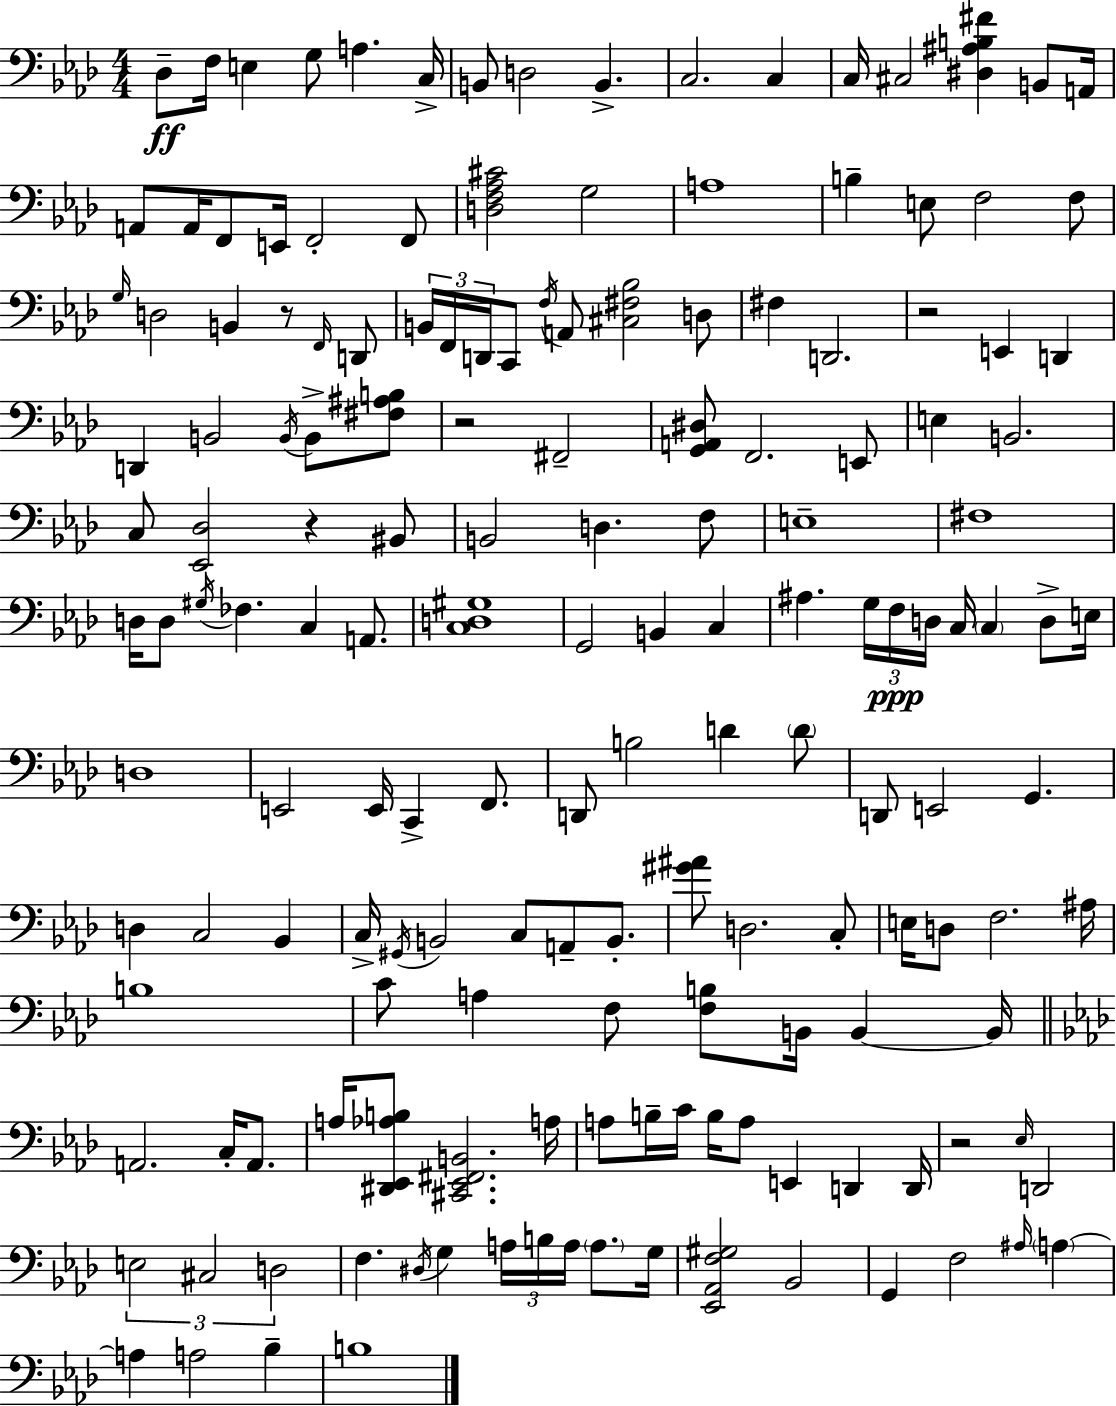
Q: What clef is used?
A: bass